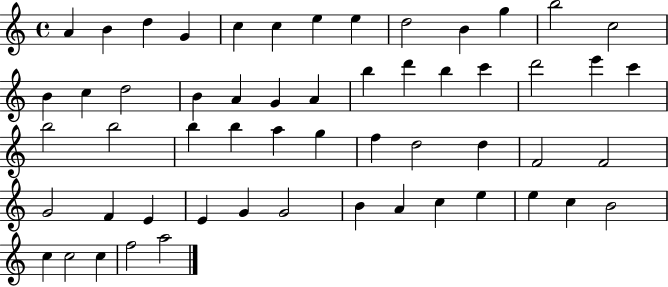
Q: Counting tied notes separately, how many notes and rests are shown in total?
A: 56